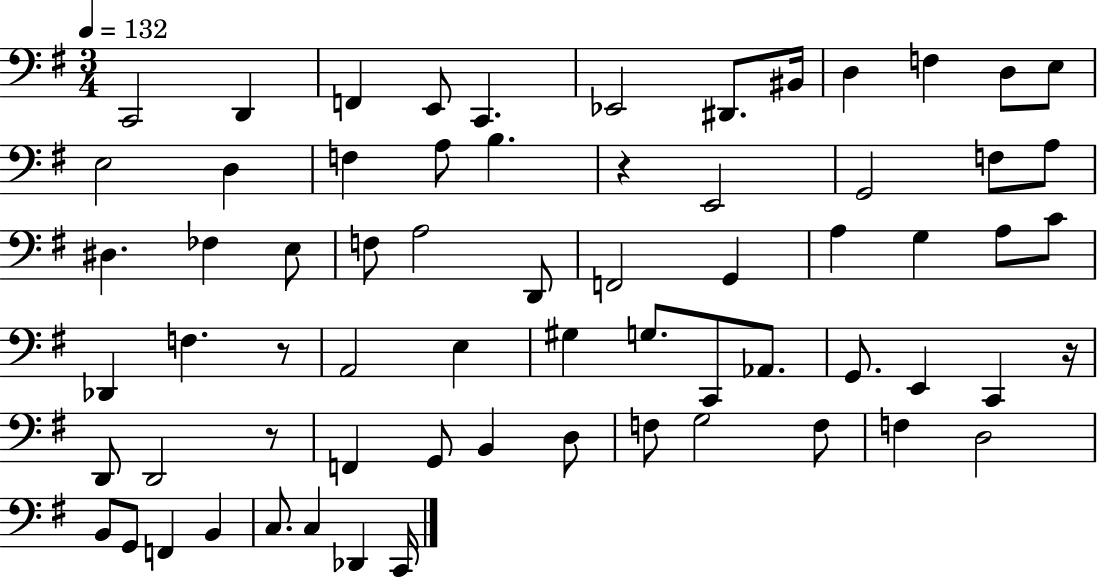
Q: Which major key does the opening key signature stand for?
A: G major